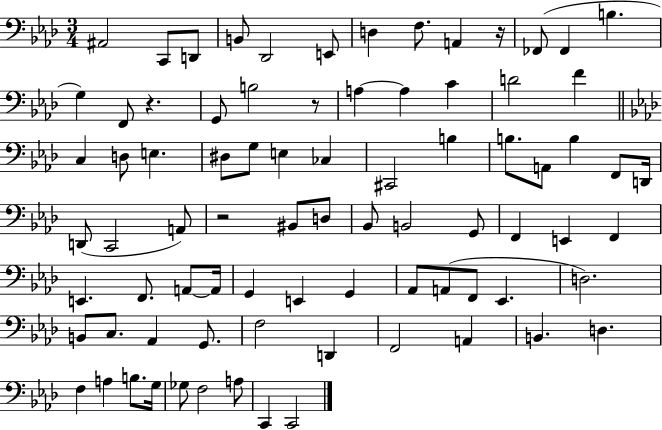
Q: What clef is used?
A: bass